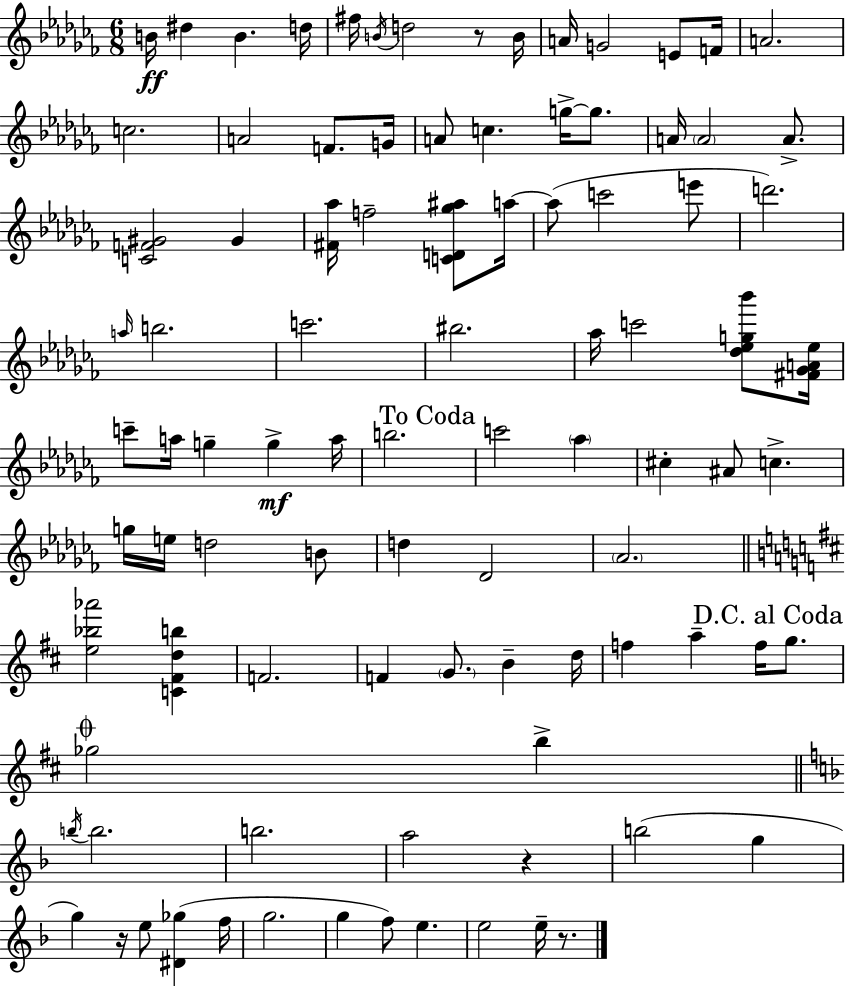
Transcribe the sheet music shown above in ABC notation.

X:1
T:
M:6/8
L:1/8
K:Abm
!ff!=B/2 ^d2 =B3 =d/2 | ^f/2 {/=B/2} =d4 z =B/2 | =A/2 =G4 =E =F/2 | =A6 |
=c6 | =A4 =F3/2 =G/2 | =A =c3 !accent!=g/2- =g3/2 | =A/2 =A4 !accent!=A3/2 |
[=C=F^G]4 ^G2 | [^Fa]/2 !tenuto!=f4 [=C=Dg^a] =a/2- | (=a =c'4 =e' | =d'6) |
{=a/2} =b6 | =c'6 | ^b6 | a/2 =c'4 [de=gb'] [^F_G=Ae]/2 |
!tenuto!=c' =a/2 !tenuto!=g2 !mf!!accent!=g2 =a/2 | =b6 "^To Coda"| =c'4 a2 | .^c2 ^A !accent!=c3 |
=g/2 =e/2 =d4 =B | =d2 _D4 | A6 ||
K:D
[e_b_a']4 [=CFd=b]2 | =F6 | =F2 G3/2 !tenuto!B2 d/2 | =f2 !tenuto!a2 =f/2 g3/2 "^D.C. al Coda"|
!coda!_g4 !accent!b2 ||
K:Dm
{/=b/2} =b6 | =b6 | a4 z2 | (=b4 g2 |
g2) z/2 e ([^D_g]2 f/2 | g6 | g2 f) e3 | e4 !tenuto!e/2 z3/2 |]